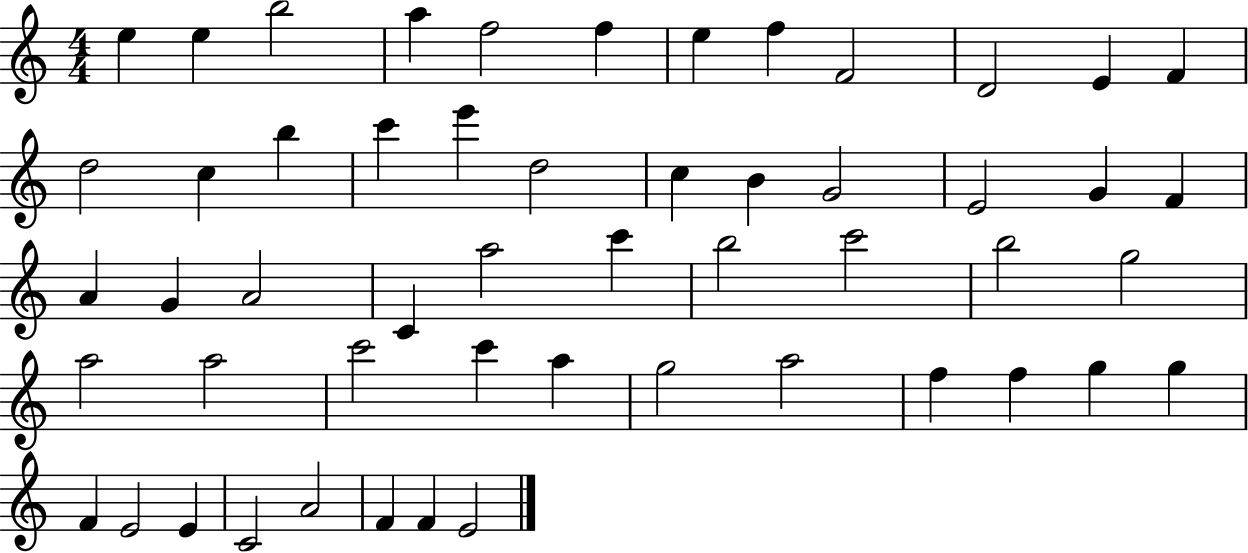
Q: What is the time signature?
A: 4/4